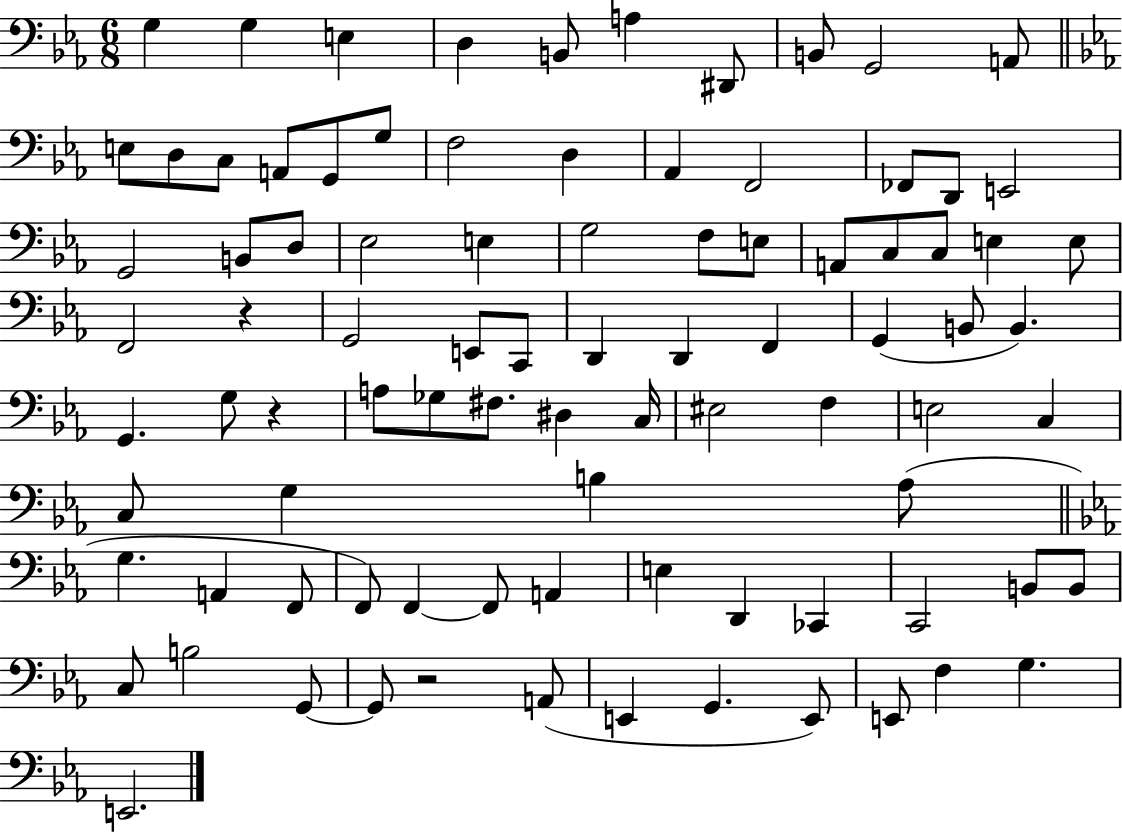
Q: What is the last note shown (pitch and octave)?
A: E2